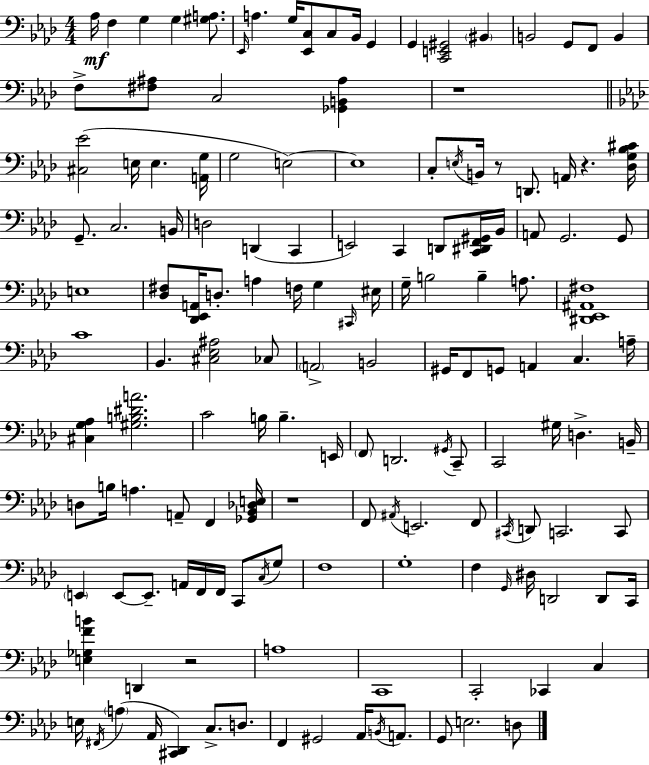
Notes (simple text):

Ab3/s F3/q G3/q G3/q [G#3,A3]/e. {Eb2/s} A3/q. G3/s [Eb2,C3]/e C3/e Bb2/s G2/q G2/q [C2,E2,G#2]/h B#2/q B2/h G2/e F2/e B2/q F3/e [F#3,A#3]/e C3/h [Gb2,B2,A#3]/q R/w [C#3,Eb4]/h E3/s E3/q. [A2,G3]/s G3/h E3/h E3/w C3/e {E3/s} B2/s R/e D2/e. A2/s R/q. [Db3,G3,Bb3,C#4]/s G2/e. C3/h. B2/s D3/h D2/q C2/q E2/h C2/q D2/e [C2,D#2,F2,G#2]/s Bb2/s A2/e G2/h. G2/e E3/w [Db3,F#3]/e [Db2,Eb2,A2]/s D3/e. A3/q F3/s G3/q {C#2/s} E#3/s G3/s B3/h B3/q A3/e. [D#2,Eb2,A#2,F#3]/w C4/w Bb2/q. [C#3,Eb3,A#3]/h Cb3/e A2/h B2/h G#2/s F2/e G2/e A2/q C3/q. A3/s [C#3,G3,Ab3]/q [G#3,B3,D#4,A4]/h. C4/h B3/s B3/q. E2/s F2/e D2/h. {G#2/s} C2/e C2/h G#3/s D3/q. B2/s D3/e B3/s A3/q. A2/e F2/q [Gb2,Bb2,Db3,E3]/s R/w F2/e {A#2/s} E2/h. F2/e {C#2/s} D2/e C2/h. C2/e E2/q E2/e E2/e. A2/s F2/s F2/s C2/e {C3/s} G3/e F3/w G3/w F3/q {G2/s} D#3/s D2/h D2/e C2/s [E3,Gb3,F4,B4]/q D2/q R/h A3/w C2/w C2/h Cb2/q C3/q E3/s {F#2/s} A3/q Ab2/s [C#2,Db2]/q C3/e. D3/e. F2/q G#2/h Ab2/s {B2/s} A2/e. G2/e E3/h. D3/e